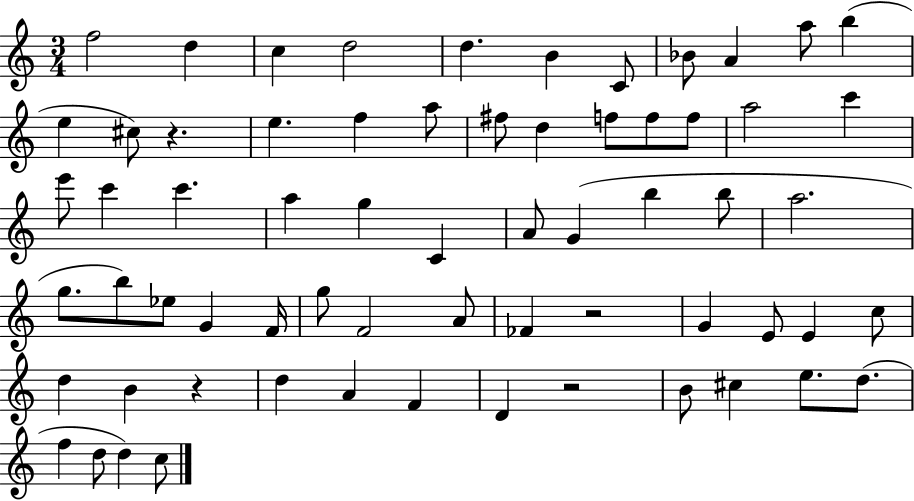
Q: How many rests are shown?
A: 4